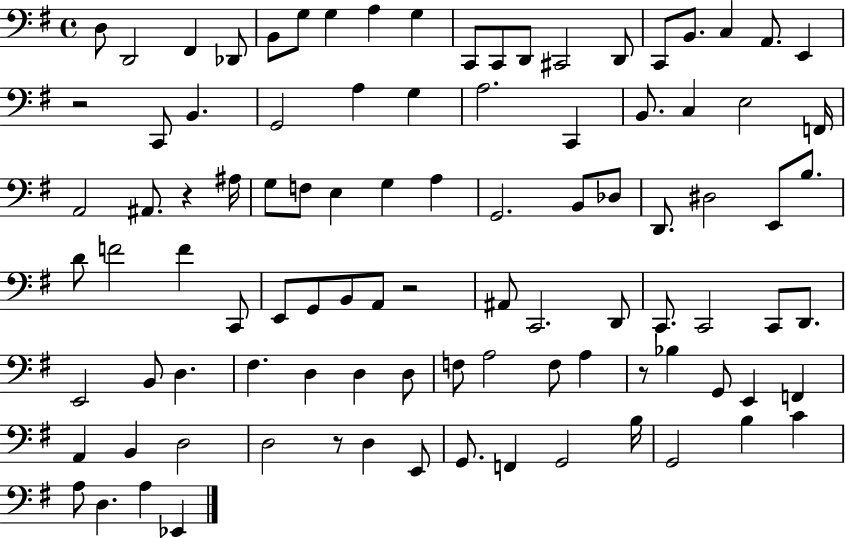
D3/e D2/h F#2/q Db2/e B2/e G3/e G3/q A3/q G3/q C2/e C2/e D2/e C#2/h D2/e C2/e B2/e. C3/q A2/e. E2/q R/h C2/e B2/q. G2/h A3/q G3/q A3/h. C2/q B2/e. C3/q E3/h F2/s A2/h A#2/e. R/q A#3/s G3/e F3/e E3/q G3/q A3/q G2/h. B2/e Db3/e D2/e. D#3/h E2/e B3/e. D4/e F4/h F4/q C2/e E2/e G2/e B2/e A2/e R/h A#2/e C2/h. D2/e C2/e. C2/h C2/e D2/e. E2/h B2/e D3/q. F#3/q. D3/q D3/q D3/e F3/e A3/h F3/e A3/q R/e Bb3/q G2/e E2/q F2/q A2/q B2/q D3/h D3/h R/e D3/q E2/e G2/e. F2/q G2/h B3/s G2/h B3/q C4/q A3/e D3/q. A3/q Eb2/q